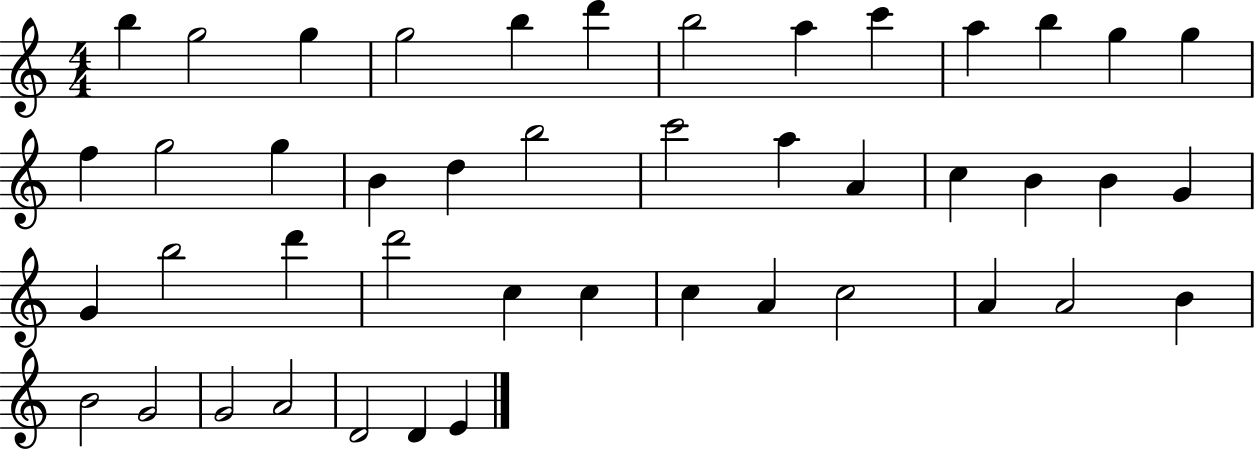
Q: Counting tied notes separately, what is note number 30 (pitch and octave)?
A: D6